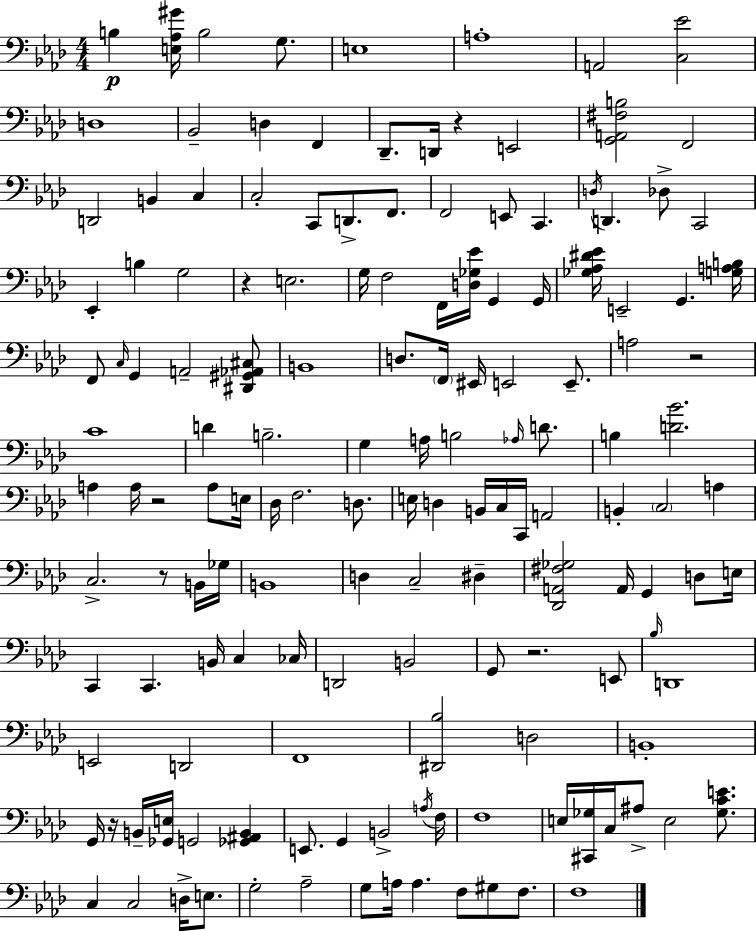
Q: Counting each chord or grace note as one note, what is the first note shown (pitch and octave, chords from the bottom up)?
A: B3